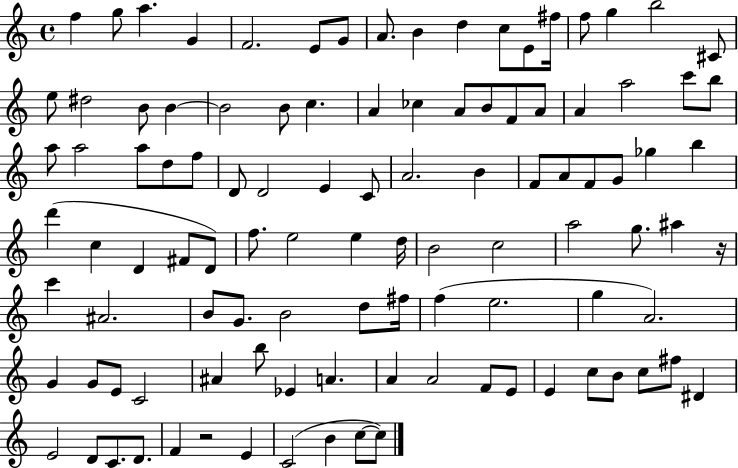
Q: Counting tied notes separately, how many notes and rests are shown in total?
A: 106